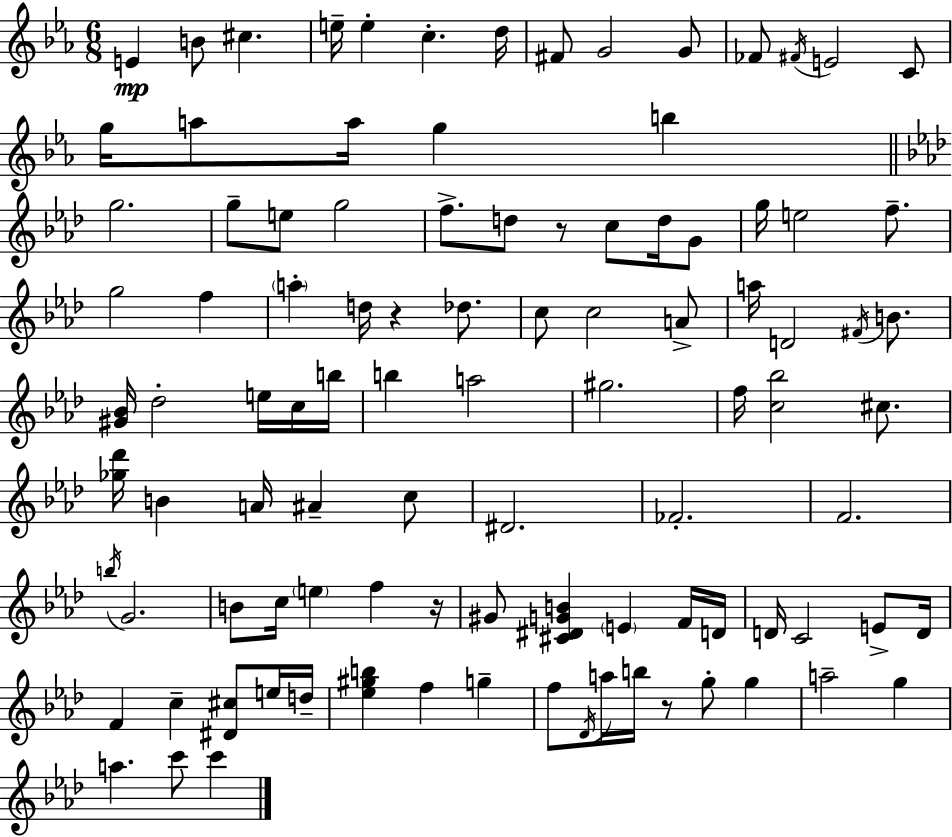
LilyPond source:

{
  \clef treble
  \numericTimeSignature
  \time 6/8
  \key c \minor
  e'4\mp b'8 cis''4. | e''16-- e''4-. c''4.-. d''16 | fis'8 g'2 g'8 | fes'8 \acciaccatura { fis'16 } e'2 c'8 | \break g''16 a''8 a''16 g''4 b''4 | \bar "||" \break \key aes \major g''2. | g''8-- e''8 g''2 | f''8.-> d''8 r8 c''8 d''16 g'8 | g''16 e''2 f''8.-- | \break g''2 f''4 | \parenthesize a''4-. d''16 r4 des''8. | c''8 c''2 a'8-> | a''16 d'2 \acciaccatura { fis'16 } b'8. | \break <gis' bes'>16 des''2-. e''16 c''16 b''16 | b''4 a''2 | gis''2. | f''16 <c'' bes''>2 cis''8. | \break <ges'' des'''>16 b'4 a'16 ais'4-- c''8 | dis'2. | fes'2.-. | f'2. | \break \acciaccatura { b''16 } g'2. | b'8 c''16 \parenthesize e''4 f''4 r16 | gis'8 <cis' dis' g' b'>4 \parenthesize e'4 f'16 d'16 | d'16 c'2 e'8-> d'16 | \break f'4 c''4-- <dis' cis''>8 e''16 d''16-- | <ees'' gis'' b''>4 f''4 g''4-- | f''8 \acciaccatura { des'16 } a''16 b''16 r8 g''8-. g''4 | a''2-- g''4 | \break a''4. c'''8 c'''4 | \bar "|."
}